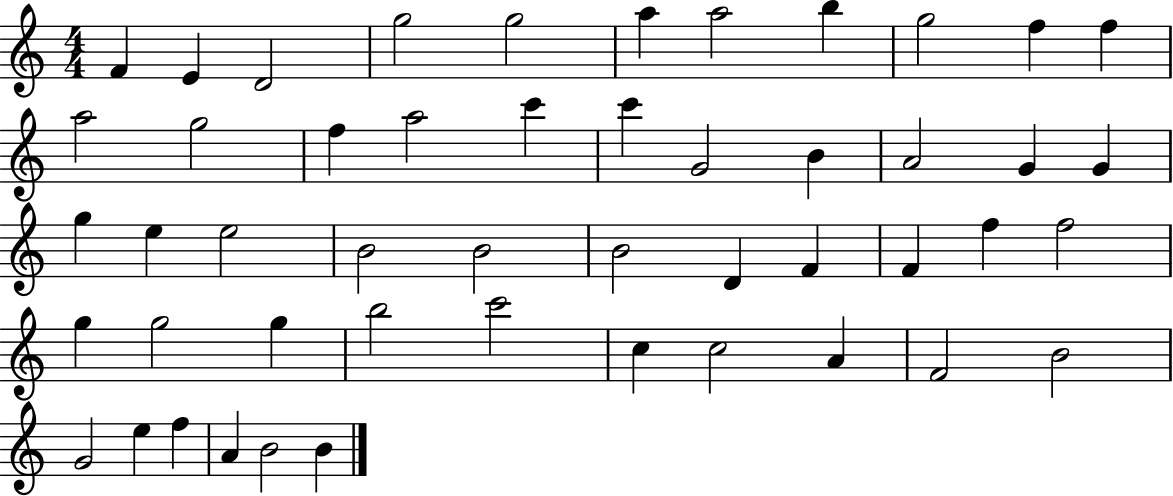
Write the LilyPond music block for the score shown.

{
  \clef treble
  \numericTimeSignature
  \time 4/4
  \key c \major
  f'4 e'4 d'2 | g''2 g''2 | a''4 a''2 b''4 | g''2 f''4 f''4 | \break a''2 g''2 | f''4 a''2 c'''4 | c'''4 g'2 b'4 | a'2 g'4 g'4 | \break g''4 e''4 e''2 | b'2 b'2 | b'2 d'4 f'4 | f'4 f''4 f''2 | \break g''4 g''2 g''4 | b''2 c'''2 | c''4 c''2 a'4 | f'2 b'2 | \break g'2 e''4 f''4 | a'4 b'2 b'4 | \bar "|."
}